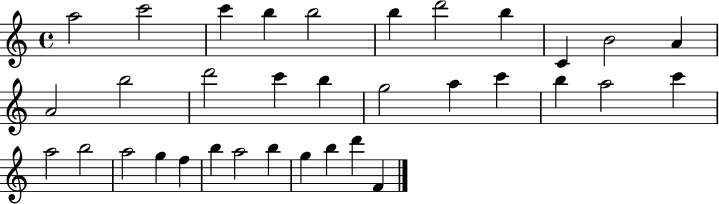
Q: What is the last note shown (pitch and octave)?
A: F4